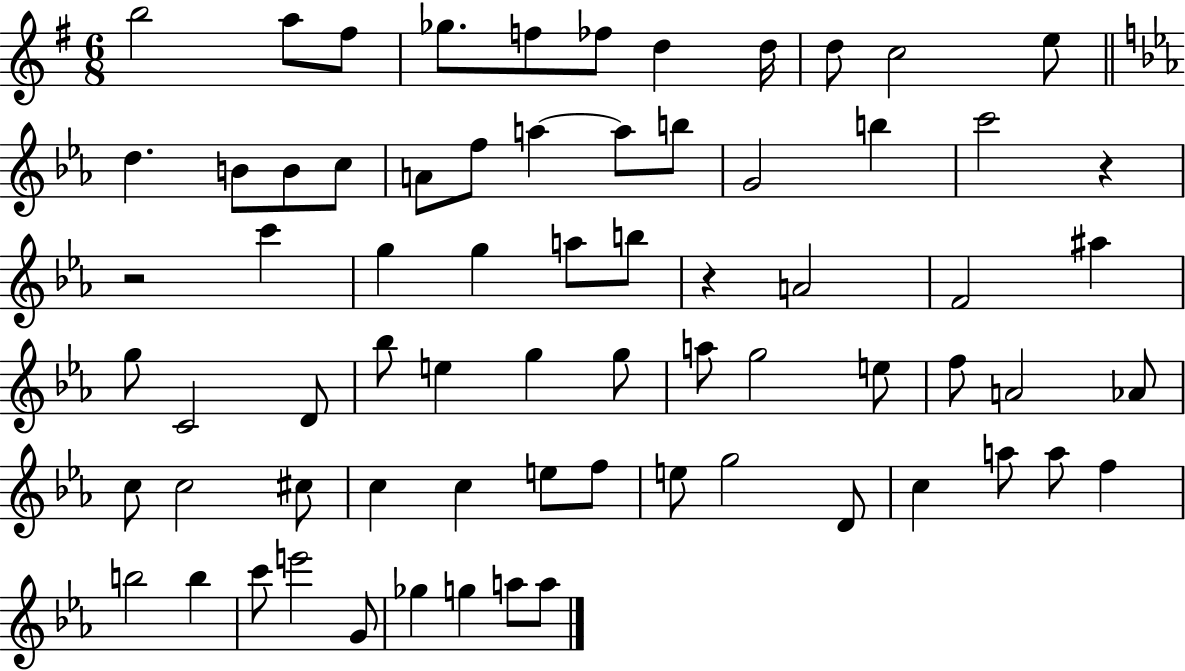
B5/h A5/e F#5/e Gb5/e. F5/e Fb5/e D5/q D5/s D5/e C5/h E5/e D5/q. B4/e B4/e C5/e A4/e F5/e A5/q A5/e B5/e G4/h B5/q C6/h R/q R/h C6/q G5/q G5/q A5/e B5/e R/q A4/h F4/h A#5/q G5/e C4/h D4/e Bb5/e E5/q G5/q G5/e A5/e G5/h E5/e F5/e A4/h Ab4/e C5/e C5/h C#5/e C5/q C5/q E5/e F5/e E5/e G5/h D4/e C5/q A5/e A5/e F5/q B5/h B5/q C6/e E6/h G4/e Gb5/q G5/q A5/e A5/e